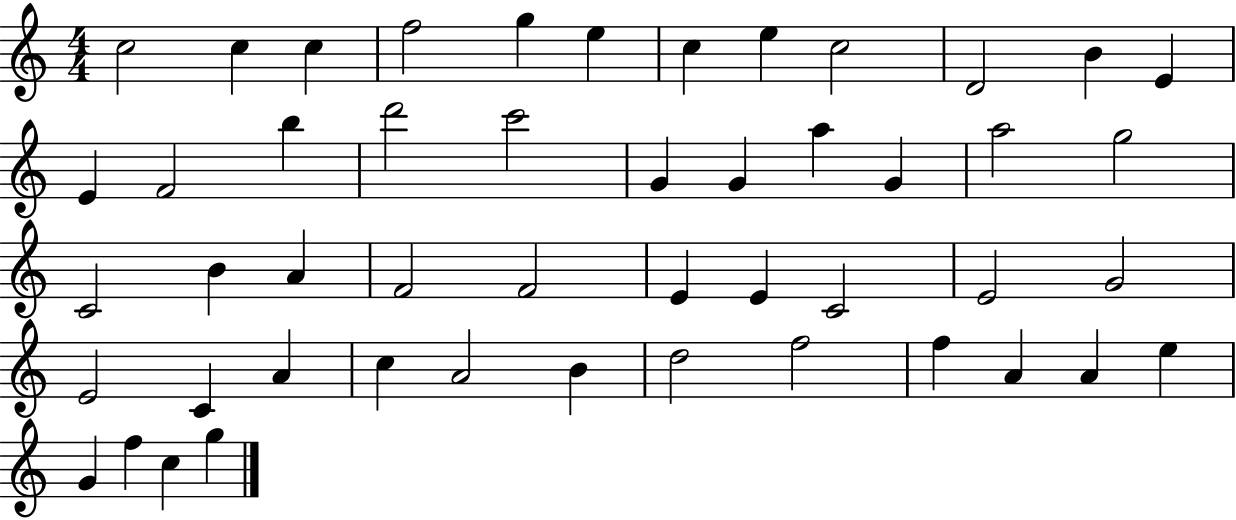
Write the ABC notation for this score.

X:1
T:
M:4/4
L:1/8
K:C
c4 c2 c2 | f4 g2 e2 | c2 e2 c4 | D4 B2 E2 |
E2 F4 b2 | d'4 c'4 | G2 G2 a2 G2 | a4 g4 |
C4 B2 A2 | F4 F4 | E2 E2 C4 | E4 G4 |
E4 C2 A2 | c2 A4 B2 | d4 f4 | f2 A2 A2 e2 |
G2 f2 c2 g2 |]